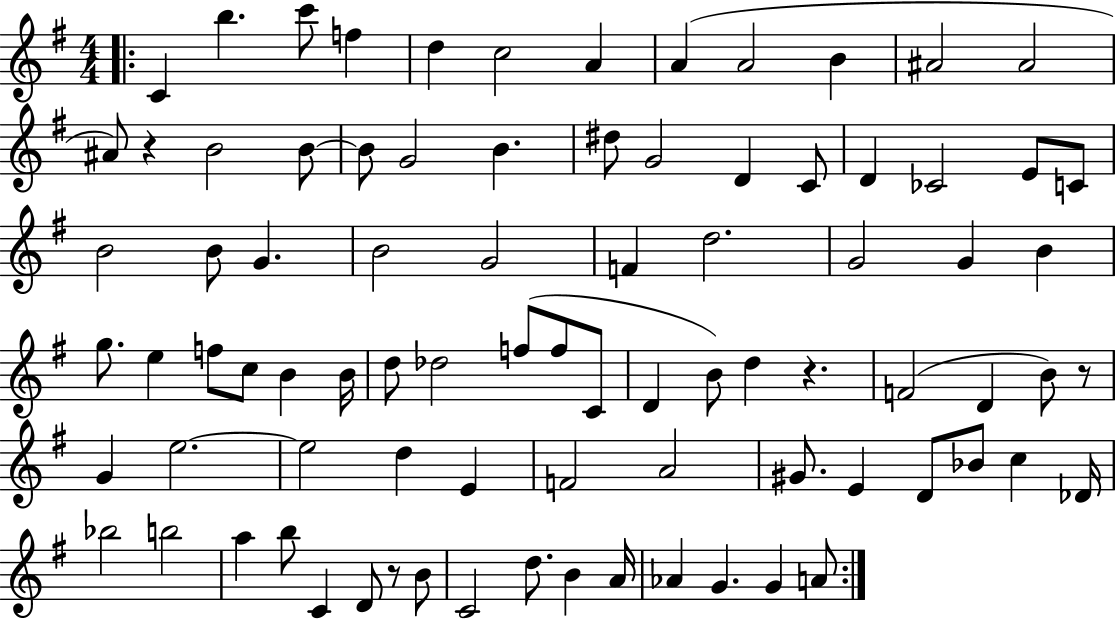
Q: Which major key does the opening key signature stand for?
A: G major